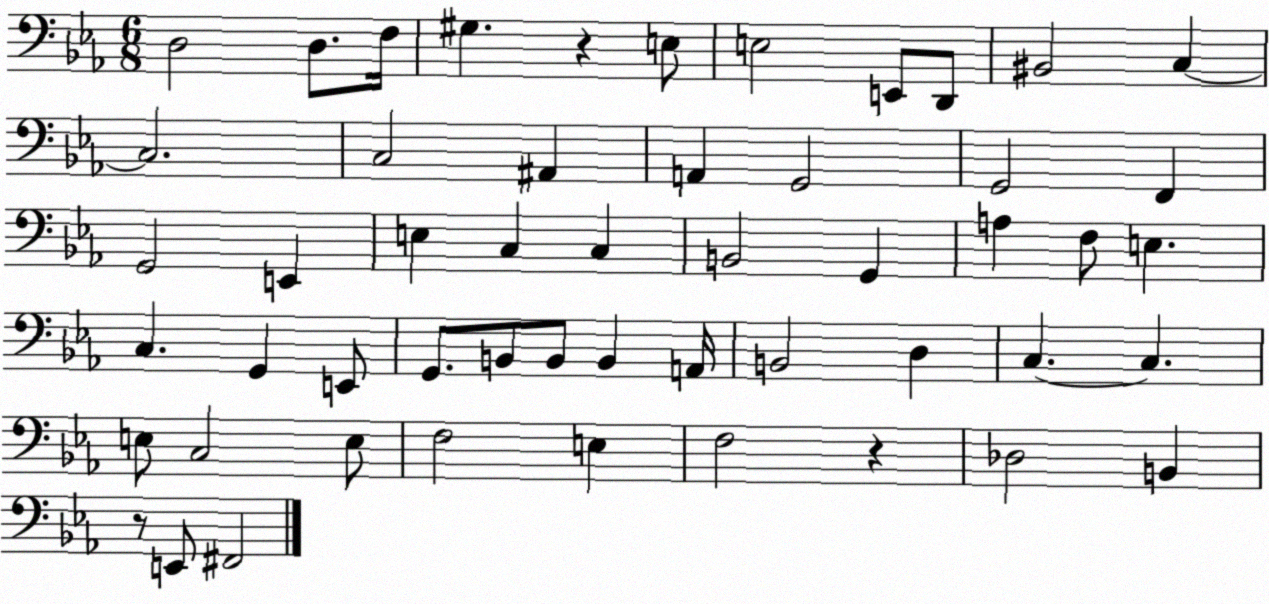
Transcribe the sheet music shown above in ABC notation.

X:1
T:
M:6/8
L:1/8
K:Eb clef=bass
D,4 D,3/2 F,/2 | ^G,3 z2 =E, | =E,4 =E,, D,, | ^B,,4 C,2- |
C,6 | C,4 ^A,,2 | =A,,2 G,,4 | G,,4 F,,2 |
G,,4 =E,,2 | =E,2 C,2 C,2 | =B,,4 G,,2 | =A,2 F, =E,3 |
C,3 G,,2 =E,, | G,,3/2 =B,, =B,, =B,,2 =A,,/2 | =B,,4 D,2 | C,3- C,3 |
=E, C,4 =E, | F,4 =E,2 | F,4 z2 | _D,4 =B,,2 |
z =E,, ^F,,4 |]